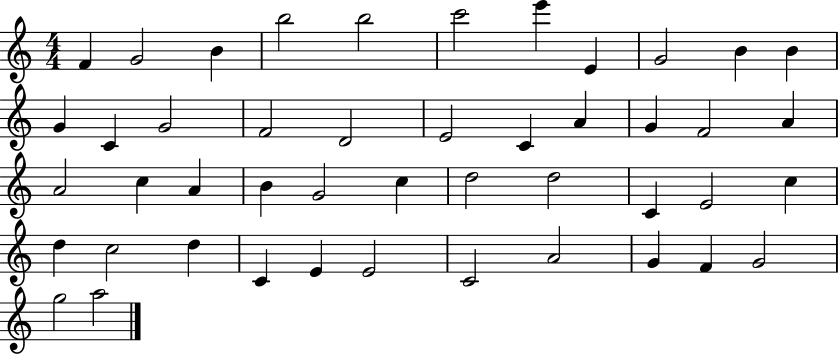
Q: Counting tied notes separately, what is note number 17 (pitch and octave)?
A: E4